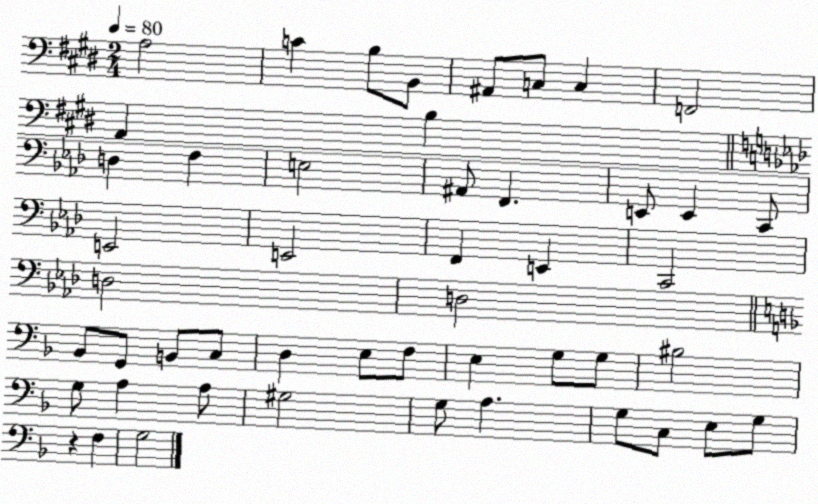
X:1
T:
M:2/4
L:1/8
Q:1/4=80
K:E clef=bass
A,4 | =C2 B, B,, | ^A,, =C, =C,2 | =F,,4 |
A,,2 B,2 ||
K:Fm clef=bass
=D,2 F,2 | =E,4 | ^A,, F,,3 | =E,, =E,,2 C,, |
=E,,4 | =E,,4 | F,,2 =E,,2 | C,,4 |
=D,4 | =D,4 ||
K:Dm clef=bass
B,, G,, =B,, C, | D,2 E, F, | E,2 G, G, | ^B,4 |
G, A,2 A, | ^G,4 | G, A,3 | G, C, E, G, |
z2 F,2 | G,4 |]